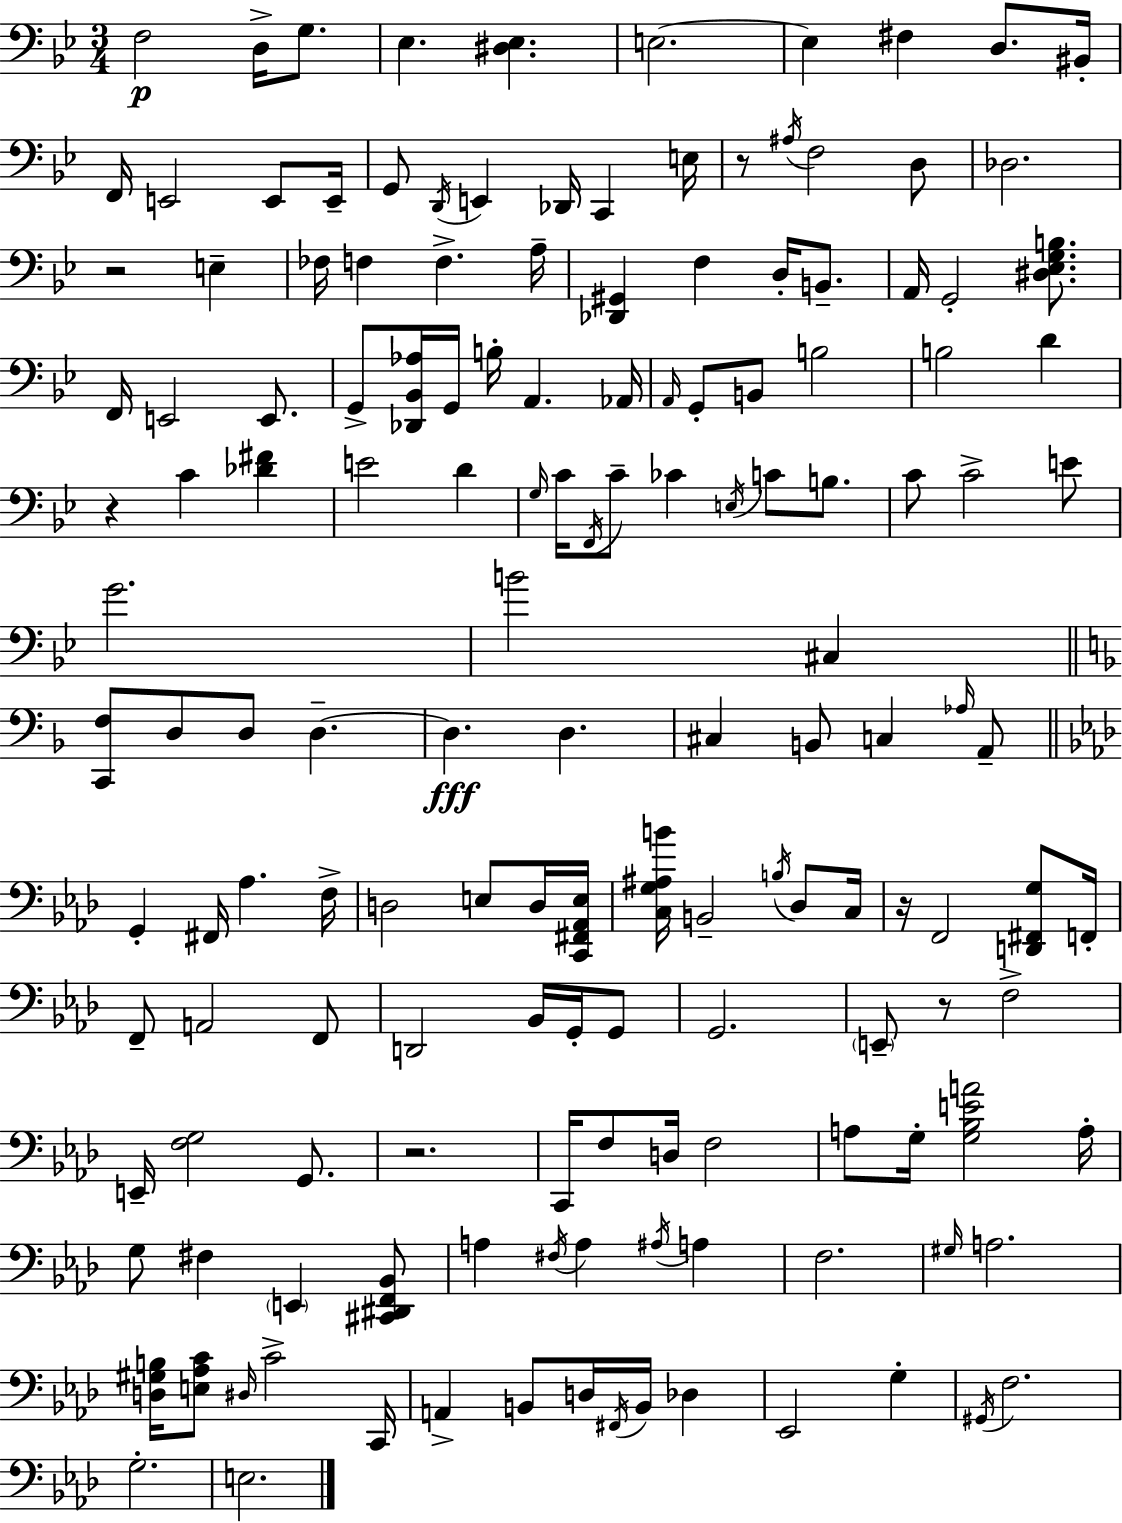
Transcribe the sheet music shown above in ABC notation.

X:1
T:
M:3/4
L:1/8
K:Gm clef=bass
!p!F,4 !accent!D,/2 G,3/2 | E,3 [^D,E,]3 | =E,6- | =E,2 ^F,2 D,3/2 .^B,,/2 |
F,,/2 =E,,4 =E,, !tenuto!=E,,/2 | G,, {/D,,/2} =E,,2 _D,,/2 C,,2 =E,/2 | z {/^A,/2} F,4 D, | _D,6 |
z4 !tenuto!=E,2 | _F,/2 =F,2 !accent!=F,3 !tenuto!A,/2 | [_D,,^G,,]2 F,2 .=D,/2 !tenuto!=B,,3/2 | A,,/2 .G,,4 [^D,E,G,=B,]3/2 |
F,,/2 =E,,4 =E,,3/2 | !accent!G,, [_D,,B,,_A,]/2 G,,/2 .=B,/2 =A,,3 _A,,/2 | {A,,/2} .G,, =B,, =B,4 | =B,4 D2 |
z2 C2 [_D^F]2 | =E4 D2 | {G,/2} C/2 {/F,,/2} !tenuto!C _C2 {/=E,/2} =C =B,3/2 | C !accent!C4 =E |
G6 | =B4 ^C,2 ||
K:F clef=bass
[C,,F,] D, D, !tenuto!D,3- | !fff!D,3 D,3 | ^C,2 =B,, =C,2 {_A,/2} !tenuto!=A,, ||
K:Ab clef=bass
.G,,2 ^F,,/2 A,3 !accent!=F,/2 | =D,4 =E, =D,/2 [C,,^F,,A,,=E,]/2 | [C,G,^A,=B]/2 !tenuto!=B,,4 {/=B,/2} D, C,/2 | z/2 F,,4 [=D,,^F,,G,] .=F,,/2 |
!tenuto!F,, =A,,4 F,, | =D,,4 B,,/2 .G,,/2 G,, | G,,6 | !tenuto!=E,, z !accent!F,4 |
!tenuto!=E,,/2 [F,G,]4 G,,3/2 | z6 | C,,/2 F, =D,/2 F,4 | =A, .G,/2 [G,B,=E=A]4 .=A,/2 |
G, ^F,2 =E,,2 [^C,,^D,,=F,,B,,] | =A,2 {/^F,/2} =A,2 {/^A,/2} =A,2 | F,6 | {^G,/2} =A,6 |
[=D,^G,=B,]/2 [=E,A,C] {^D,/2} !accent!C4 C,,/2 | !accent!=A,,2 =B,, =D,/2 {/^F,,/2} =B,,/2 _D,2 | E,,4 .G,2 | {/^G,,/2} F,6 |
.G,6 | =E,6 |]